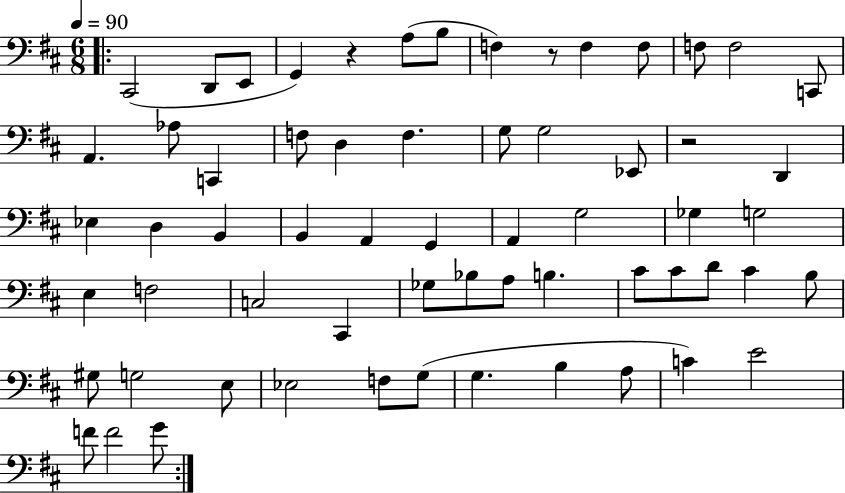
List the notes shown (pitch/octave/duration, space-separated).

C#2/h D2/e E2/e G2/q R/q A3/e B3/e F3/q R/e F3/q F3/e F3/e F3/h C2/e A2/q. Ab3/e C2/q F3/e D3/q F3/q. G3/e G3/h Eb2/e R/h D2/q Eb3/q D3/q B2/q B2/q A2/q G2/q A2/q G3/h Gb3/q G3/h E3/q F3/h C3/h C#2/q Gb3/e Bb3/e A3/e B3/q. C#4/e C#4/e D4/e C#4/q B3/e G#3/e G3/h E3/e Eb3/h F3/e G3/e G3/q. B3/q A3/e C4/q E4/h F4/e F4/h G4/e